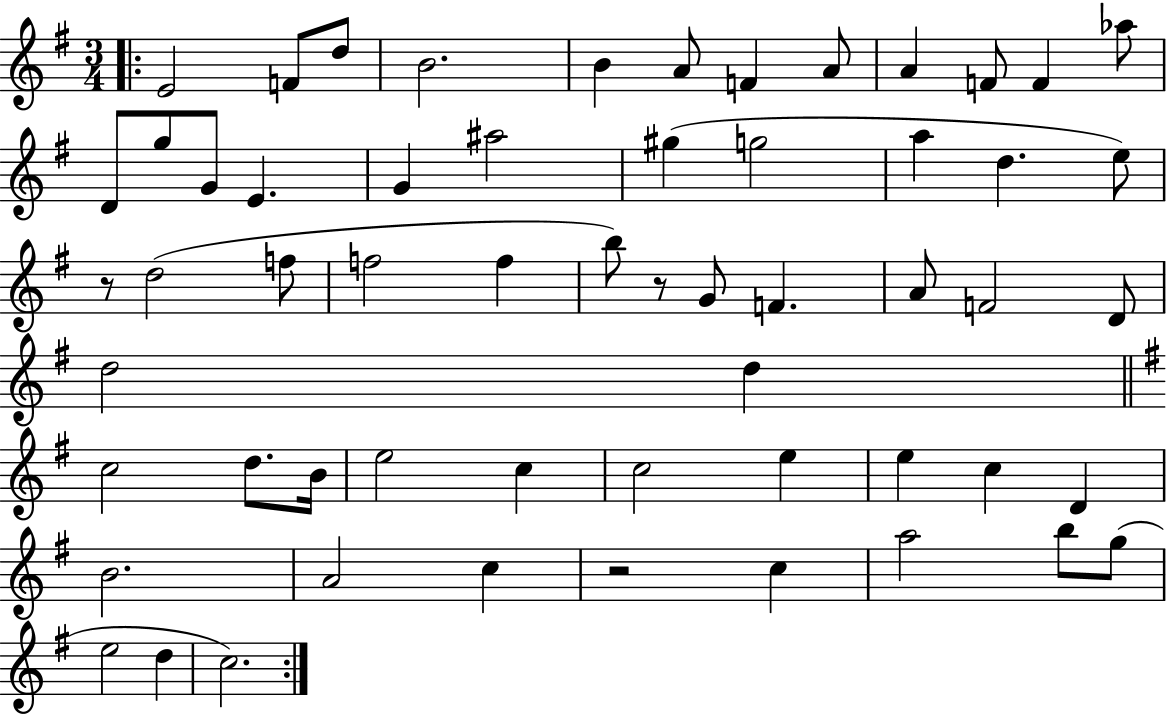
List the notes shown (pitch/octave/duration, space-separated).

E4/h F4/e D5/e B4/h. B4/q A4/e F4/q A4/e A4/q F4/e F4/q Ab5/e D4/e G5/e G4/e E4/q. G4/q A#5/h G#5/q G5/h A5/q D5/q. E5/e R/e D5/h F5/e F5/h F5/q B5/e R/e G4/e F4/q. A4/e F4/h D4/e D5/h D5/q C5/h D5/e. B4/s E5/h C5/q C5/h E5/q E5/q C5/q D4/q B4/h. A4/h C5/q R/h C5/q A5/h B5/e G5/e E5/h D5/q C5/h.